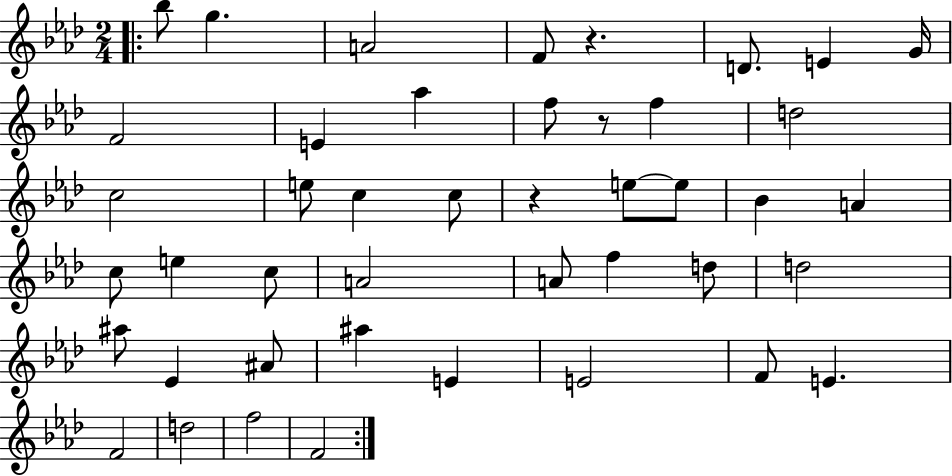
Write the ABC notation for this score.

X:1
T:
M:2/4
L:1/8
K:Ab
|: b g3 | =A4 | F z3 | =D3/2 =E2 G/2 |
F4 | =E2 a2 | f z f2 | =d4 |
c4 | =e c2 c | z2 =e- =e | B2 =A2 |
c =e2 c | =A4 | =A f2 =d | =d4 |
^a E2 ^A | ^a2 =E2 | =E4 | F =E3 |
F4 | =d4 | f4 | F4 :|